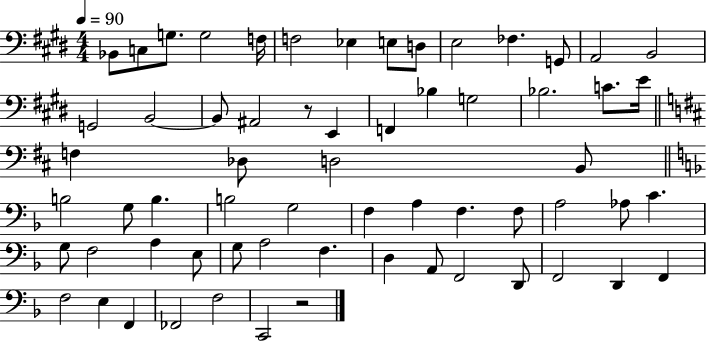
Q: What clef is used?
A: bass